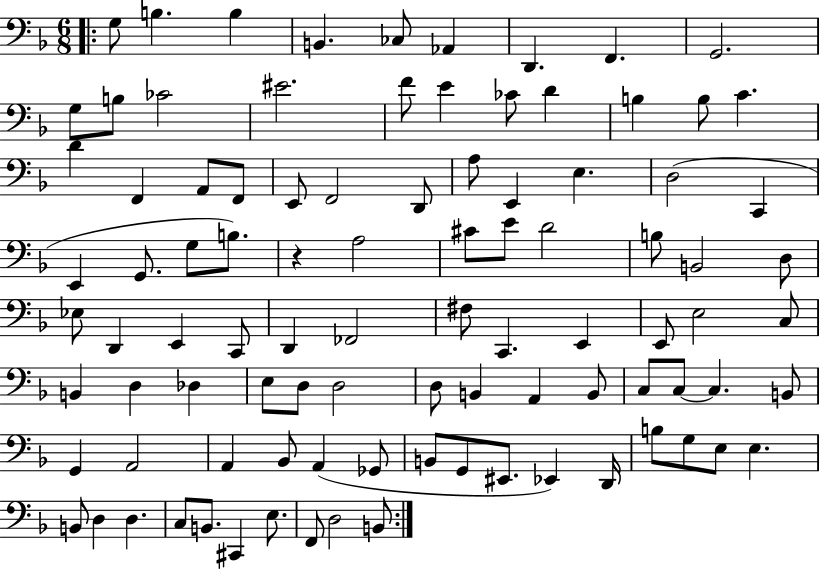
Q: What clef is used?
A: bass